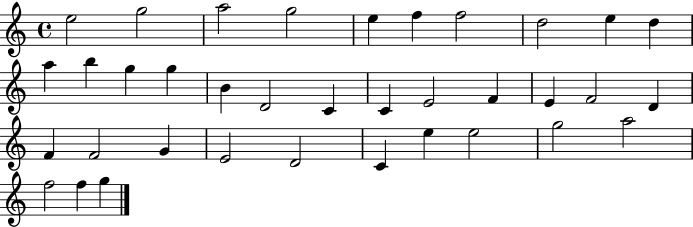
{
  \clef treble
  \time 4/4
  \defaultTimeSignature
  \key c \major
  e''2 g''2 | a''2 g''2 | e''4 f''4 f''2 | d''2 e''4 d''4 | \break a''4 b''4 g''4 g''4 | b'4 d'2 c'4 | c'4 e'2 f'4 | e'4 f'2 d'4 | \break f'4 f'2 g'4 | e'2 d'2 | c'4 e''4 e''2 | g''2 a''2 | \break f''2 f''4 g''4 | \bar "|."
}